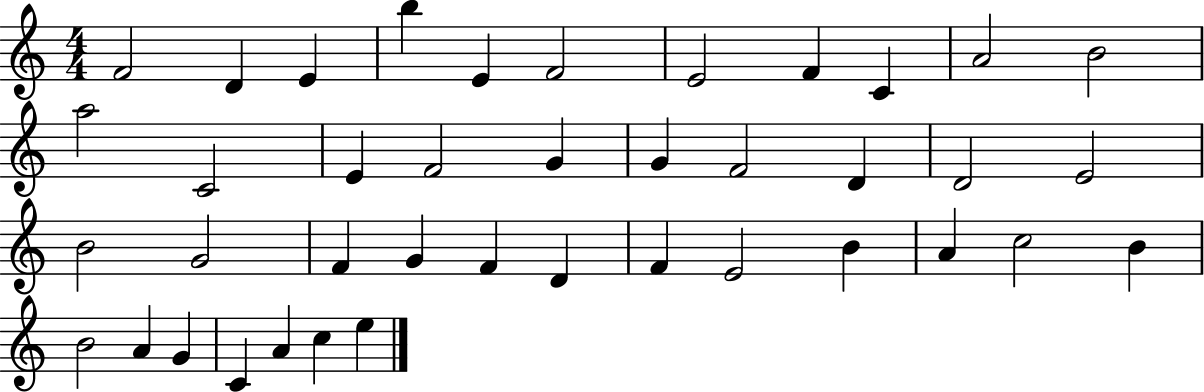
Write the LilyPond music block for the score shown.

{
  \clef treble
  \numericTimeSignature
  \time 4/4
  \key c \major
  f'2 d'4 e'4 | b''4 e'4 f'2 | e'2 f'4 c'4 | a'2 b'2 | \break a''2 c'2 | e'4 f'2 g'4 | g'4 f'2 d'4 | d'2 e'2 | \break b'2 g'2 | f'4 g'4 f'4 d'4 | f'4 e'2 b'4 | a'4 c''2 b'4 | \break b'2 a'4 g'4 | c'4 a'4 c''4 e''4 | \bar "|."
}